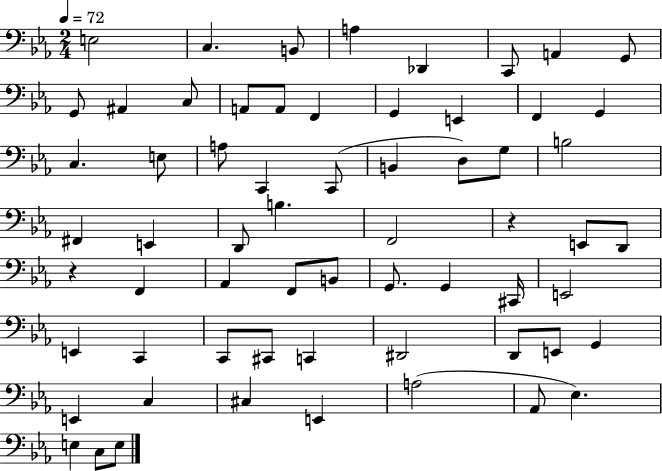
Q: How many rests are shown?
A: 2